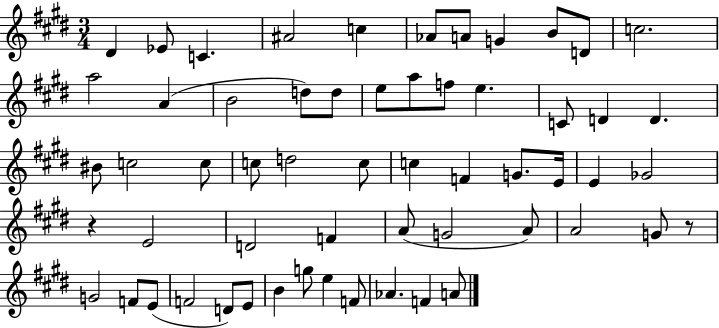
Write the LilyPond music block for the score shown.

{
  \clef treble
  \numericTimeSignature
  \time 3/4
  \key e \major
  dis'4 ees'8 c'4. | ais'2 c''4 | aes'8 a'8 g'4 b'8 d'8 | c''2. | \break a''2 a'4( | b'2 d''8) d''8 | e''8 a''8 f''8 e''4. | c'8 d'4 d'4. | \break bis'8 c''2 c''8 | c''8 d''2 c''8 | c''4 f'4 g'8. e'16 | e'4 ges'2 | \break r4 e'2 | d'2 f'4 | a'8( g'2 a'8) | a'2 g'8 r8 | \break g'2 f'8 e'8( | f'2 d'8) e'8 | b'4 g''8 e''4 f'8 | aes'4. f'4 a'8 | \break \bar "|."
}